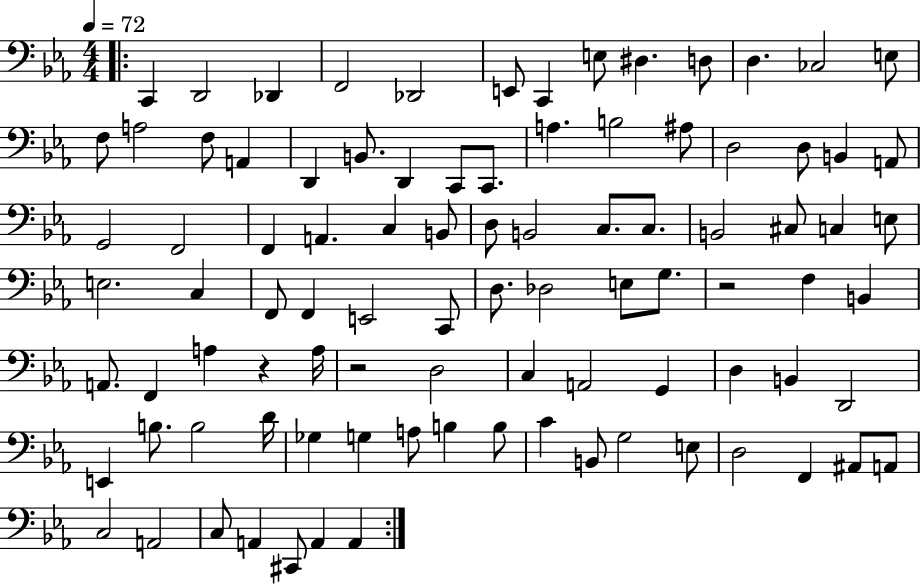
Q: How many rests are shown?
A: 3